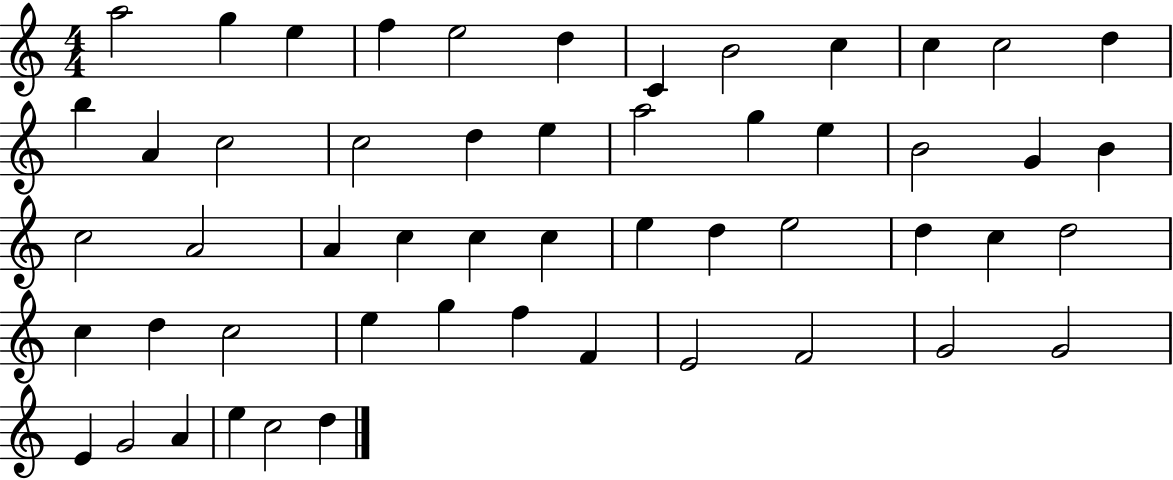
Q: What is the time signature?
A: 4/4